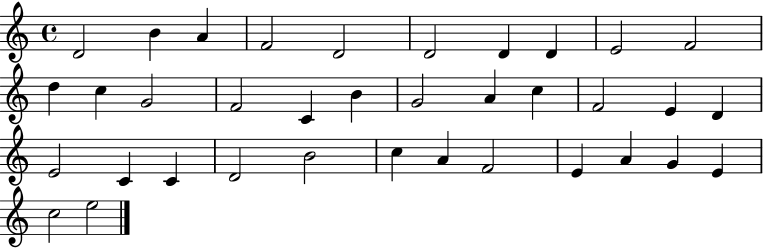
{
  \clef treble
  \time 4/4
  \defaultTimeSignature
  \key c \major
  d'2 b'4 a'4 | f'2 d'2 | d'2 d'4 d'4 | e'2 f'2 | \break d''4 c''4 g'2 | f'2 c'4 b'4 | g'2 a'4 c''4 | f'2 e'4 d'4 | \break e'2 c'4 c'4 | d'2 b'2 | c''4 a'4 f'2 | e'4 a'4 g'4 e'4 | \break c''2 e''2 | \bar "|."
}